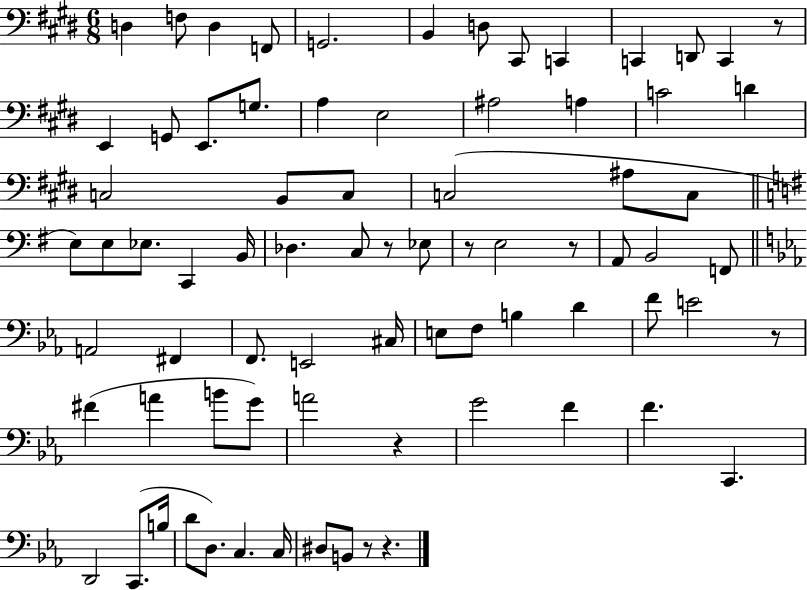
D3/q F3/e D3/q F2/e G2/h. B2/q D3/e C#2/e C2/q C2/q D2/e C2/q R/e E2/q G2/e E2/e. G3/e. A3/q E3/h A#3/h A3/q C4/h D4/q C3/h B2/e C3/e C3/h A#3/e C3/e E3/e E3/e Eb3/e. C2/q B2/s Db3/q. C3/e R/e Eb3/e R/e E3/h R/e A2/e B2/h F2/e A2/h F#2/q F2/e. E2/h C#3/s E3/e F3/e B3/q D4/q F4/e E4/h R/e F#4/q A4/q B4/e G4/e A4/h R/q G4/h F4/q F4/q. C2/q. D2/h C2/e. B3/s D4/e D3/e. C3/q. C3/s D#3/e B2/e R/e R/q.